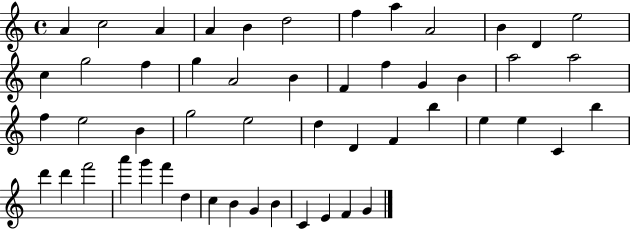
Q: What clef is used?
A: treble